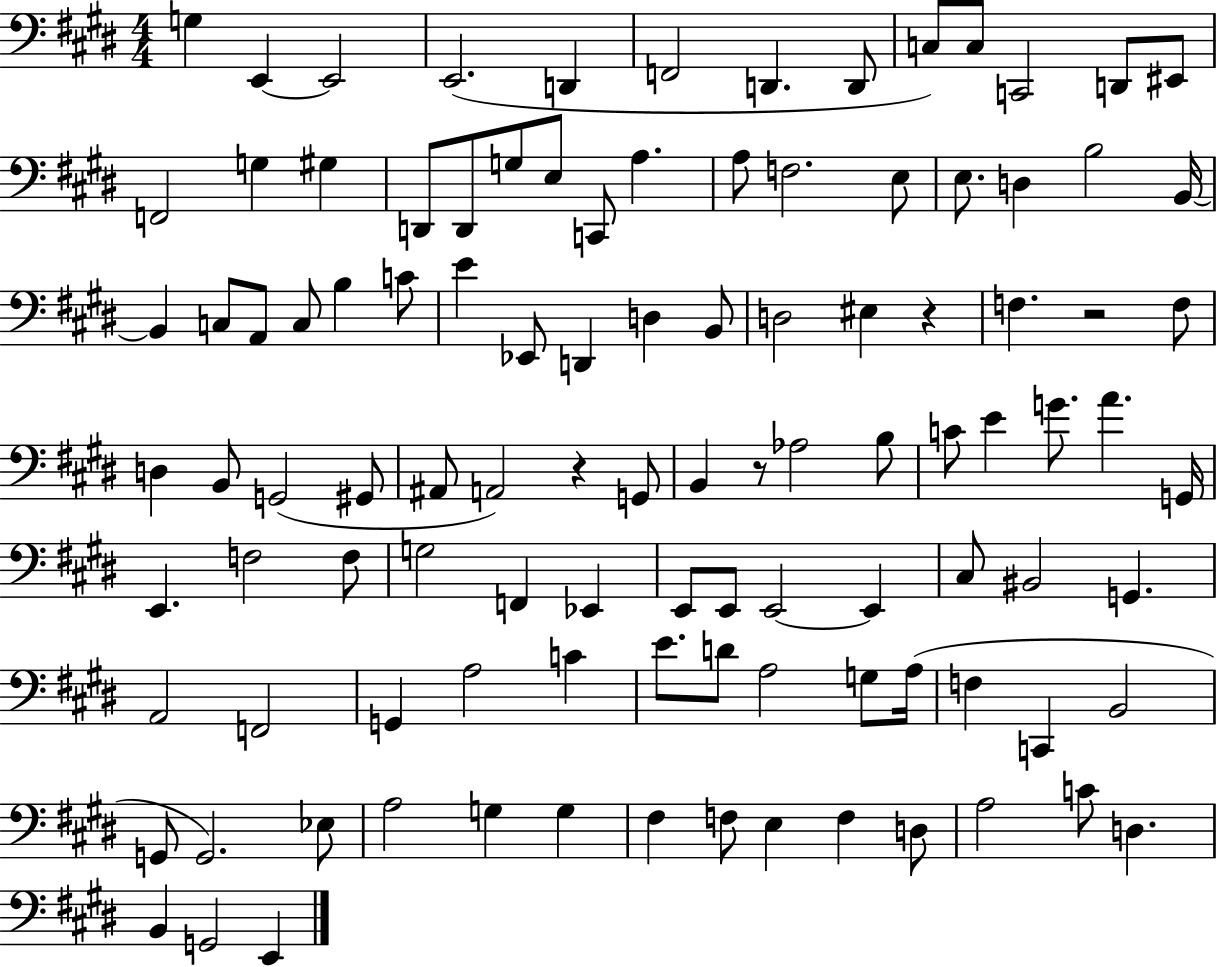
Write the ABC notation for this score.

X:1
T:
M:4/4
L:1/8
K:E clef=bass
=G,2 E,,2- E,,4 | (E,,6 =D,,2 | =F,,4 =D,,3 =D,, | =C,) =C, =C,,4 =D,, ^E,, |
=F,,4 =G,2 ^G,2 | =D,, =D,, =G, E, =C,, A,3 | A, =F,6 E, | E,3/2 =D,2 B,4 B,,/2- |
B,,2 =C, A,, =C, B,2 =C | E2 _E,, =D,,2 =D,2 B,, | =D,4 ^E,2 z2 | =F,3 z4 =F, |
=D,2 B,, (=G,,4 ^G,, | ^A,, =A,,4) z2 =G,, | B,,2 z _A,4 B, | =C E2 =G3/2 A3 =G,,/2 |
E,,3 =F,4 =F, | =G,4 =F,,2 _E,,2 | E,, E,, E,,4- E,,2 | C, ^B,,4 =G,,3 |
A,,4 =F,,4 | =G,,2 A,4 =C2 | E3/2 =D A,4 =G, (A,/2 | =F,2 =C,,2 B,,4 |
=G,, =G,,6) _E, | A,4 =G,2 =G,2 | F,2 =F, E,2 =F,2 =D, | A,4 =C =D,3 |
B,,2 =G,,4 E,,2 |]